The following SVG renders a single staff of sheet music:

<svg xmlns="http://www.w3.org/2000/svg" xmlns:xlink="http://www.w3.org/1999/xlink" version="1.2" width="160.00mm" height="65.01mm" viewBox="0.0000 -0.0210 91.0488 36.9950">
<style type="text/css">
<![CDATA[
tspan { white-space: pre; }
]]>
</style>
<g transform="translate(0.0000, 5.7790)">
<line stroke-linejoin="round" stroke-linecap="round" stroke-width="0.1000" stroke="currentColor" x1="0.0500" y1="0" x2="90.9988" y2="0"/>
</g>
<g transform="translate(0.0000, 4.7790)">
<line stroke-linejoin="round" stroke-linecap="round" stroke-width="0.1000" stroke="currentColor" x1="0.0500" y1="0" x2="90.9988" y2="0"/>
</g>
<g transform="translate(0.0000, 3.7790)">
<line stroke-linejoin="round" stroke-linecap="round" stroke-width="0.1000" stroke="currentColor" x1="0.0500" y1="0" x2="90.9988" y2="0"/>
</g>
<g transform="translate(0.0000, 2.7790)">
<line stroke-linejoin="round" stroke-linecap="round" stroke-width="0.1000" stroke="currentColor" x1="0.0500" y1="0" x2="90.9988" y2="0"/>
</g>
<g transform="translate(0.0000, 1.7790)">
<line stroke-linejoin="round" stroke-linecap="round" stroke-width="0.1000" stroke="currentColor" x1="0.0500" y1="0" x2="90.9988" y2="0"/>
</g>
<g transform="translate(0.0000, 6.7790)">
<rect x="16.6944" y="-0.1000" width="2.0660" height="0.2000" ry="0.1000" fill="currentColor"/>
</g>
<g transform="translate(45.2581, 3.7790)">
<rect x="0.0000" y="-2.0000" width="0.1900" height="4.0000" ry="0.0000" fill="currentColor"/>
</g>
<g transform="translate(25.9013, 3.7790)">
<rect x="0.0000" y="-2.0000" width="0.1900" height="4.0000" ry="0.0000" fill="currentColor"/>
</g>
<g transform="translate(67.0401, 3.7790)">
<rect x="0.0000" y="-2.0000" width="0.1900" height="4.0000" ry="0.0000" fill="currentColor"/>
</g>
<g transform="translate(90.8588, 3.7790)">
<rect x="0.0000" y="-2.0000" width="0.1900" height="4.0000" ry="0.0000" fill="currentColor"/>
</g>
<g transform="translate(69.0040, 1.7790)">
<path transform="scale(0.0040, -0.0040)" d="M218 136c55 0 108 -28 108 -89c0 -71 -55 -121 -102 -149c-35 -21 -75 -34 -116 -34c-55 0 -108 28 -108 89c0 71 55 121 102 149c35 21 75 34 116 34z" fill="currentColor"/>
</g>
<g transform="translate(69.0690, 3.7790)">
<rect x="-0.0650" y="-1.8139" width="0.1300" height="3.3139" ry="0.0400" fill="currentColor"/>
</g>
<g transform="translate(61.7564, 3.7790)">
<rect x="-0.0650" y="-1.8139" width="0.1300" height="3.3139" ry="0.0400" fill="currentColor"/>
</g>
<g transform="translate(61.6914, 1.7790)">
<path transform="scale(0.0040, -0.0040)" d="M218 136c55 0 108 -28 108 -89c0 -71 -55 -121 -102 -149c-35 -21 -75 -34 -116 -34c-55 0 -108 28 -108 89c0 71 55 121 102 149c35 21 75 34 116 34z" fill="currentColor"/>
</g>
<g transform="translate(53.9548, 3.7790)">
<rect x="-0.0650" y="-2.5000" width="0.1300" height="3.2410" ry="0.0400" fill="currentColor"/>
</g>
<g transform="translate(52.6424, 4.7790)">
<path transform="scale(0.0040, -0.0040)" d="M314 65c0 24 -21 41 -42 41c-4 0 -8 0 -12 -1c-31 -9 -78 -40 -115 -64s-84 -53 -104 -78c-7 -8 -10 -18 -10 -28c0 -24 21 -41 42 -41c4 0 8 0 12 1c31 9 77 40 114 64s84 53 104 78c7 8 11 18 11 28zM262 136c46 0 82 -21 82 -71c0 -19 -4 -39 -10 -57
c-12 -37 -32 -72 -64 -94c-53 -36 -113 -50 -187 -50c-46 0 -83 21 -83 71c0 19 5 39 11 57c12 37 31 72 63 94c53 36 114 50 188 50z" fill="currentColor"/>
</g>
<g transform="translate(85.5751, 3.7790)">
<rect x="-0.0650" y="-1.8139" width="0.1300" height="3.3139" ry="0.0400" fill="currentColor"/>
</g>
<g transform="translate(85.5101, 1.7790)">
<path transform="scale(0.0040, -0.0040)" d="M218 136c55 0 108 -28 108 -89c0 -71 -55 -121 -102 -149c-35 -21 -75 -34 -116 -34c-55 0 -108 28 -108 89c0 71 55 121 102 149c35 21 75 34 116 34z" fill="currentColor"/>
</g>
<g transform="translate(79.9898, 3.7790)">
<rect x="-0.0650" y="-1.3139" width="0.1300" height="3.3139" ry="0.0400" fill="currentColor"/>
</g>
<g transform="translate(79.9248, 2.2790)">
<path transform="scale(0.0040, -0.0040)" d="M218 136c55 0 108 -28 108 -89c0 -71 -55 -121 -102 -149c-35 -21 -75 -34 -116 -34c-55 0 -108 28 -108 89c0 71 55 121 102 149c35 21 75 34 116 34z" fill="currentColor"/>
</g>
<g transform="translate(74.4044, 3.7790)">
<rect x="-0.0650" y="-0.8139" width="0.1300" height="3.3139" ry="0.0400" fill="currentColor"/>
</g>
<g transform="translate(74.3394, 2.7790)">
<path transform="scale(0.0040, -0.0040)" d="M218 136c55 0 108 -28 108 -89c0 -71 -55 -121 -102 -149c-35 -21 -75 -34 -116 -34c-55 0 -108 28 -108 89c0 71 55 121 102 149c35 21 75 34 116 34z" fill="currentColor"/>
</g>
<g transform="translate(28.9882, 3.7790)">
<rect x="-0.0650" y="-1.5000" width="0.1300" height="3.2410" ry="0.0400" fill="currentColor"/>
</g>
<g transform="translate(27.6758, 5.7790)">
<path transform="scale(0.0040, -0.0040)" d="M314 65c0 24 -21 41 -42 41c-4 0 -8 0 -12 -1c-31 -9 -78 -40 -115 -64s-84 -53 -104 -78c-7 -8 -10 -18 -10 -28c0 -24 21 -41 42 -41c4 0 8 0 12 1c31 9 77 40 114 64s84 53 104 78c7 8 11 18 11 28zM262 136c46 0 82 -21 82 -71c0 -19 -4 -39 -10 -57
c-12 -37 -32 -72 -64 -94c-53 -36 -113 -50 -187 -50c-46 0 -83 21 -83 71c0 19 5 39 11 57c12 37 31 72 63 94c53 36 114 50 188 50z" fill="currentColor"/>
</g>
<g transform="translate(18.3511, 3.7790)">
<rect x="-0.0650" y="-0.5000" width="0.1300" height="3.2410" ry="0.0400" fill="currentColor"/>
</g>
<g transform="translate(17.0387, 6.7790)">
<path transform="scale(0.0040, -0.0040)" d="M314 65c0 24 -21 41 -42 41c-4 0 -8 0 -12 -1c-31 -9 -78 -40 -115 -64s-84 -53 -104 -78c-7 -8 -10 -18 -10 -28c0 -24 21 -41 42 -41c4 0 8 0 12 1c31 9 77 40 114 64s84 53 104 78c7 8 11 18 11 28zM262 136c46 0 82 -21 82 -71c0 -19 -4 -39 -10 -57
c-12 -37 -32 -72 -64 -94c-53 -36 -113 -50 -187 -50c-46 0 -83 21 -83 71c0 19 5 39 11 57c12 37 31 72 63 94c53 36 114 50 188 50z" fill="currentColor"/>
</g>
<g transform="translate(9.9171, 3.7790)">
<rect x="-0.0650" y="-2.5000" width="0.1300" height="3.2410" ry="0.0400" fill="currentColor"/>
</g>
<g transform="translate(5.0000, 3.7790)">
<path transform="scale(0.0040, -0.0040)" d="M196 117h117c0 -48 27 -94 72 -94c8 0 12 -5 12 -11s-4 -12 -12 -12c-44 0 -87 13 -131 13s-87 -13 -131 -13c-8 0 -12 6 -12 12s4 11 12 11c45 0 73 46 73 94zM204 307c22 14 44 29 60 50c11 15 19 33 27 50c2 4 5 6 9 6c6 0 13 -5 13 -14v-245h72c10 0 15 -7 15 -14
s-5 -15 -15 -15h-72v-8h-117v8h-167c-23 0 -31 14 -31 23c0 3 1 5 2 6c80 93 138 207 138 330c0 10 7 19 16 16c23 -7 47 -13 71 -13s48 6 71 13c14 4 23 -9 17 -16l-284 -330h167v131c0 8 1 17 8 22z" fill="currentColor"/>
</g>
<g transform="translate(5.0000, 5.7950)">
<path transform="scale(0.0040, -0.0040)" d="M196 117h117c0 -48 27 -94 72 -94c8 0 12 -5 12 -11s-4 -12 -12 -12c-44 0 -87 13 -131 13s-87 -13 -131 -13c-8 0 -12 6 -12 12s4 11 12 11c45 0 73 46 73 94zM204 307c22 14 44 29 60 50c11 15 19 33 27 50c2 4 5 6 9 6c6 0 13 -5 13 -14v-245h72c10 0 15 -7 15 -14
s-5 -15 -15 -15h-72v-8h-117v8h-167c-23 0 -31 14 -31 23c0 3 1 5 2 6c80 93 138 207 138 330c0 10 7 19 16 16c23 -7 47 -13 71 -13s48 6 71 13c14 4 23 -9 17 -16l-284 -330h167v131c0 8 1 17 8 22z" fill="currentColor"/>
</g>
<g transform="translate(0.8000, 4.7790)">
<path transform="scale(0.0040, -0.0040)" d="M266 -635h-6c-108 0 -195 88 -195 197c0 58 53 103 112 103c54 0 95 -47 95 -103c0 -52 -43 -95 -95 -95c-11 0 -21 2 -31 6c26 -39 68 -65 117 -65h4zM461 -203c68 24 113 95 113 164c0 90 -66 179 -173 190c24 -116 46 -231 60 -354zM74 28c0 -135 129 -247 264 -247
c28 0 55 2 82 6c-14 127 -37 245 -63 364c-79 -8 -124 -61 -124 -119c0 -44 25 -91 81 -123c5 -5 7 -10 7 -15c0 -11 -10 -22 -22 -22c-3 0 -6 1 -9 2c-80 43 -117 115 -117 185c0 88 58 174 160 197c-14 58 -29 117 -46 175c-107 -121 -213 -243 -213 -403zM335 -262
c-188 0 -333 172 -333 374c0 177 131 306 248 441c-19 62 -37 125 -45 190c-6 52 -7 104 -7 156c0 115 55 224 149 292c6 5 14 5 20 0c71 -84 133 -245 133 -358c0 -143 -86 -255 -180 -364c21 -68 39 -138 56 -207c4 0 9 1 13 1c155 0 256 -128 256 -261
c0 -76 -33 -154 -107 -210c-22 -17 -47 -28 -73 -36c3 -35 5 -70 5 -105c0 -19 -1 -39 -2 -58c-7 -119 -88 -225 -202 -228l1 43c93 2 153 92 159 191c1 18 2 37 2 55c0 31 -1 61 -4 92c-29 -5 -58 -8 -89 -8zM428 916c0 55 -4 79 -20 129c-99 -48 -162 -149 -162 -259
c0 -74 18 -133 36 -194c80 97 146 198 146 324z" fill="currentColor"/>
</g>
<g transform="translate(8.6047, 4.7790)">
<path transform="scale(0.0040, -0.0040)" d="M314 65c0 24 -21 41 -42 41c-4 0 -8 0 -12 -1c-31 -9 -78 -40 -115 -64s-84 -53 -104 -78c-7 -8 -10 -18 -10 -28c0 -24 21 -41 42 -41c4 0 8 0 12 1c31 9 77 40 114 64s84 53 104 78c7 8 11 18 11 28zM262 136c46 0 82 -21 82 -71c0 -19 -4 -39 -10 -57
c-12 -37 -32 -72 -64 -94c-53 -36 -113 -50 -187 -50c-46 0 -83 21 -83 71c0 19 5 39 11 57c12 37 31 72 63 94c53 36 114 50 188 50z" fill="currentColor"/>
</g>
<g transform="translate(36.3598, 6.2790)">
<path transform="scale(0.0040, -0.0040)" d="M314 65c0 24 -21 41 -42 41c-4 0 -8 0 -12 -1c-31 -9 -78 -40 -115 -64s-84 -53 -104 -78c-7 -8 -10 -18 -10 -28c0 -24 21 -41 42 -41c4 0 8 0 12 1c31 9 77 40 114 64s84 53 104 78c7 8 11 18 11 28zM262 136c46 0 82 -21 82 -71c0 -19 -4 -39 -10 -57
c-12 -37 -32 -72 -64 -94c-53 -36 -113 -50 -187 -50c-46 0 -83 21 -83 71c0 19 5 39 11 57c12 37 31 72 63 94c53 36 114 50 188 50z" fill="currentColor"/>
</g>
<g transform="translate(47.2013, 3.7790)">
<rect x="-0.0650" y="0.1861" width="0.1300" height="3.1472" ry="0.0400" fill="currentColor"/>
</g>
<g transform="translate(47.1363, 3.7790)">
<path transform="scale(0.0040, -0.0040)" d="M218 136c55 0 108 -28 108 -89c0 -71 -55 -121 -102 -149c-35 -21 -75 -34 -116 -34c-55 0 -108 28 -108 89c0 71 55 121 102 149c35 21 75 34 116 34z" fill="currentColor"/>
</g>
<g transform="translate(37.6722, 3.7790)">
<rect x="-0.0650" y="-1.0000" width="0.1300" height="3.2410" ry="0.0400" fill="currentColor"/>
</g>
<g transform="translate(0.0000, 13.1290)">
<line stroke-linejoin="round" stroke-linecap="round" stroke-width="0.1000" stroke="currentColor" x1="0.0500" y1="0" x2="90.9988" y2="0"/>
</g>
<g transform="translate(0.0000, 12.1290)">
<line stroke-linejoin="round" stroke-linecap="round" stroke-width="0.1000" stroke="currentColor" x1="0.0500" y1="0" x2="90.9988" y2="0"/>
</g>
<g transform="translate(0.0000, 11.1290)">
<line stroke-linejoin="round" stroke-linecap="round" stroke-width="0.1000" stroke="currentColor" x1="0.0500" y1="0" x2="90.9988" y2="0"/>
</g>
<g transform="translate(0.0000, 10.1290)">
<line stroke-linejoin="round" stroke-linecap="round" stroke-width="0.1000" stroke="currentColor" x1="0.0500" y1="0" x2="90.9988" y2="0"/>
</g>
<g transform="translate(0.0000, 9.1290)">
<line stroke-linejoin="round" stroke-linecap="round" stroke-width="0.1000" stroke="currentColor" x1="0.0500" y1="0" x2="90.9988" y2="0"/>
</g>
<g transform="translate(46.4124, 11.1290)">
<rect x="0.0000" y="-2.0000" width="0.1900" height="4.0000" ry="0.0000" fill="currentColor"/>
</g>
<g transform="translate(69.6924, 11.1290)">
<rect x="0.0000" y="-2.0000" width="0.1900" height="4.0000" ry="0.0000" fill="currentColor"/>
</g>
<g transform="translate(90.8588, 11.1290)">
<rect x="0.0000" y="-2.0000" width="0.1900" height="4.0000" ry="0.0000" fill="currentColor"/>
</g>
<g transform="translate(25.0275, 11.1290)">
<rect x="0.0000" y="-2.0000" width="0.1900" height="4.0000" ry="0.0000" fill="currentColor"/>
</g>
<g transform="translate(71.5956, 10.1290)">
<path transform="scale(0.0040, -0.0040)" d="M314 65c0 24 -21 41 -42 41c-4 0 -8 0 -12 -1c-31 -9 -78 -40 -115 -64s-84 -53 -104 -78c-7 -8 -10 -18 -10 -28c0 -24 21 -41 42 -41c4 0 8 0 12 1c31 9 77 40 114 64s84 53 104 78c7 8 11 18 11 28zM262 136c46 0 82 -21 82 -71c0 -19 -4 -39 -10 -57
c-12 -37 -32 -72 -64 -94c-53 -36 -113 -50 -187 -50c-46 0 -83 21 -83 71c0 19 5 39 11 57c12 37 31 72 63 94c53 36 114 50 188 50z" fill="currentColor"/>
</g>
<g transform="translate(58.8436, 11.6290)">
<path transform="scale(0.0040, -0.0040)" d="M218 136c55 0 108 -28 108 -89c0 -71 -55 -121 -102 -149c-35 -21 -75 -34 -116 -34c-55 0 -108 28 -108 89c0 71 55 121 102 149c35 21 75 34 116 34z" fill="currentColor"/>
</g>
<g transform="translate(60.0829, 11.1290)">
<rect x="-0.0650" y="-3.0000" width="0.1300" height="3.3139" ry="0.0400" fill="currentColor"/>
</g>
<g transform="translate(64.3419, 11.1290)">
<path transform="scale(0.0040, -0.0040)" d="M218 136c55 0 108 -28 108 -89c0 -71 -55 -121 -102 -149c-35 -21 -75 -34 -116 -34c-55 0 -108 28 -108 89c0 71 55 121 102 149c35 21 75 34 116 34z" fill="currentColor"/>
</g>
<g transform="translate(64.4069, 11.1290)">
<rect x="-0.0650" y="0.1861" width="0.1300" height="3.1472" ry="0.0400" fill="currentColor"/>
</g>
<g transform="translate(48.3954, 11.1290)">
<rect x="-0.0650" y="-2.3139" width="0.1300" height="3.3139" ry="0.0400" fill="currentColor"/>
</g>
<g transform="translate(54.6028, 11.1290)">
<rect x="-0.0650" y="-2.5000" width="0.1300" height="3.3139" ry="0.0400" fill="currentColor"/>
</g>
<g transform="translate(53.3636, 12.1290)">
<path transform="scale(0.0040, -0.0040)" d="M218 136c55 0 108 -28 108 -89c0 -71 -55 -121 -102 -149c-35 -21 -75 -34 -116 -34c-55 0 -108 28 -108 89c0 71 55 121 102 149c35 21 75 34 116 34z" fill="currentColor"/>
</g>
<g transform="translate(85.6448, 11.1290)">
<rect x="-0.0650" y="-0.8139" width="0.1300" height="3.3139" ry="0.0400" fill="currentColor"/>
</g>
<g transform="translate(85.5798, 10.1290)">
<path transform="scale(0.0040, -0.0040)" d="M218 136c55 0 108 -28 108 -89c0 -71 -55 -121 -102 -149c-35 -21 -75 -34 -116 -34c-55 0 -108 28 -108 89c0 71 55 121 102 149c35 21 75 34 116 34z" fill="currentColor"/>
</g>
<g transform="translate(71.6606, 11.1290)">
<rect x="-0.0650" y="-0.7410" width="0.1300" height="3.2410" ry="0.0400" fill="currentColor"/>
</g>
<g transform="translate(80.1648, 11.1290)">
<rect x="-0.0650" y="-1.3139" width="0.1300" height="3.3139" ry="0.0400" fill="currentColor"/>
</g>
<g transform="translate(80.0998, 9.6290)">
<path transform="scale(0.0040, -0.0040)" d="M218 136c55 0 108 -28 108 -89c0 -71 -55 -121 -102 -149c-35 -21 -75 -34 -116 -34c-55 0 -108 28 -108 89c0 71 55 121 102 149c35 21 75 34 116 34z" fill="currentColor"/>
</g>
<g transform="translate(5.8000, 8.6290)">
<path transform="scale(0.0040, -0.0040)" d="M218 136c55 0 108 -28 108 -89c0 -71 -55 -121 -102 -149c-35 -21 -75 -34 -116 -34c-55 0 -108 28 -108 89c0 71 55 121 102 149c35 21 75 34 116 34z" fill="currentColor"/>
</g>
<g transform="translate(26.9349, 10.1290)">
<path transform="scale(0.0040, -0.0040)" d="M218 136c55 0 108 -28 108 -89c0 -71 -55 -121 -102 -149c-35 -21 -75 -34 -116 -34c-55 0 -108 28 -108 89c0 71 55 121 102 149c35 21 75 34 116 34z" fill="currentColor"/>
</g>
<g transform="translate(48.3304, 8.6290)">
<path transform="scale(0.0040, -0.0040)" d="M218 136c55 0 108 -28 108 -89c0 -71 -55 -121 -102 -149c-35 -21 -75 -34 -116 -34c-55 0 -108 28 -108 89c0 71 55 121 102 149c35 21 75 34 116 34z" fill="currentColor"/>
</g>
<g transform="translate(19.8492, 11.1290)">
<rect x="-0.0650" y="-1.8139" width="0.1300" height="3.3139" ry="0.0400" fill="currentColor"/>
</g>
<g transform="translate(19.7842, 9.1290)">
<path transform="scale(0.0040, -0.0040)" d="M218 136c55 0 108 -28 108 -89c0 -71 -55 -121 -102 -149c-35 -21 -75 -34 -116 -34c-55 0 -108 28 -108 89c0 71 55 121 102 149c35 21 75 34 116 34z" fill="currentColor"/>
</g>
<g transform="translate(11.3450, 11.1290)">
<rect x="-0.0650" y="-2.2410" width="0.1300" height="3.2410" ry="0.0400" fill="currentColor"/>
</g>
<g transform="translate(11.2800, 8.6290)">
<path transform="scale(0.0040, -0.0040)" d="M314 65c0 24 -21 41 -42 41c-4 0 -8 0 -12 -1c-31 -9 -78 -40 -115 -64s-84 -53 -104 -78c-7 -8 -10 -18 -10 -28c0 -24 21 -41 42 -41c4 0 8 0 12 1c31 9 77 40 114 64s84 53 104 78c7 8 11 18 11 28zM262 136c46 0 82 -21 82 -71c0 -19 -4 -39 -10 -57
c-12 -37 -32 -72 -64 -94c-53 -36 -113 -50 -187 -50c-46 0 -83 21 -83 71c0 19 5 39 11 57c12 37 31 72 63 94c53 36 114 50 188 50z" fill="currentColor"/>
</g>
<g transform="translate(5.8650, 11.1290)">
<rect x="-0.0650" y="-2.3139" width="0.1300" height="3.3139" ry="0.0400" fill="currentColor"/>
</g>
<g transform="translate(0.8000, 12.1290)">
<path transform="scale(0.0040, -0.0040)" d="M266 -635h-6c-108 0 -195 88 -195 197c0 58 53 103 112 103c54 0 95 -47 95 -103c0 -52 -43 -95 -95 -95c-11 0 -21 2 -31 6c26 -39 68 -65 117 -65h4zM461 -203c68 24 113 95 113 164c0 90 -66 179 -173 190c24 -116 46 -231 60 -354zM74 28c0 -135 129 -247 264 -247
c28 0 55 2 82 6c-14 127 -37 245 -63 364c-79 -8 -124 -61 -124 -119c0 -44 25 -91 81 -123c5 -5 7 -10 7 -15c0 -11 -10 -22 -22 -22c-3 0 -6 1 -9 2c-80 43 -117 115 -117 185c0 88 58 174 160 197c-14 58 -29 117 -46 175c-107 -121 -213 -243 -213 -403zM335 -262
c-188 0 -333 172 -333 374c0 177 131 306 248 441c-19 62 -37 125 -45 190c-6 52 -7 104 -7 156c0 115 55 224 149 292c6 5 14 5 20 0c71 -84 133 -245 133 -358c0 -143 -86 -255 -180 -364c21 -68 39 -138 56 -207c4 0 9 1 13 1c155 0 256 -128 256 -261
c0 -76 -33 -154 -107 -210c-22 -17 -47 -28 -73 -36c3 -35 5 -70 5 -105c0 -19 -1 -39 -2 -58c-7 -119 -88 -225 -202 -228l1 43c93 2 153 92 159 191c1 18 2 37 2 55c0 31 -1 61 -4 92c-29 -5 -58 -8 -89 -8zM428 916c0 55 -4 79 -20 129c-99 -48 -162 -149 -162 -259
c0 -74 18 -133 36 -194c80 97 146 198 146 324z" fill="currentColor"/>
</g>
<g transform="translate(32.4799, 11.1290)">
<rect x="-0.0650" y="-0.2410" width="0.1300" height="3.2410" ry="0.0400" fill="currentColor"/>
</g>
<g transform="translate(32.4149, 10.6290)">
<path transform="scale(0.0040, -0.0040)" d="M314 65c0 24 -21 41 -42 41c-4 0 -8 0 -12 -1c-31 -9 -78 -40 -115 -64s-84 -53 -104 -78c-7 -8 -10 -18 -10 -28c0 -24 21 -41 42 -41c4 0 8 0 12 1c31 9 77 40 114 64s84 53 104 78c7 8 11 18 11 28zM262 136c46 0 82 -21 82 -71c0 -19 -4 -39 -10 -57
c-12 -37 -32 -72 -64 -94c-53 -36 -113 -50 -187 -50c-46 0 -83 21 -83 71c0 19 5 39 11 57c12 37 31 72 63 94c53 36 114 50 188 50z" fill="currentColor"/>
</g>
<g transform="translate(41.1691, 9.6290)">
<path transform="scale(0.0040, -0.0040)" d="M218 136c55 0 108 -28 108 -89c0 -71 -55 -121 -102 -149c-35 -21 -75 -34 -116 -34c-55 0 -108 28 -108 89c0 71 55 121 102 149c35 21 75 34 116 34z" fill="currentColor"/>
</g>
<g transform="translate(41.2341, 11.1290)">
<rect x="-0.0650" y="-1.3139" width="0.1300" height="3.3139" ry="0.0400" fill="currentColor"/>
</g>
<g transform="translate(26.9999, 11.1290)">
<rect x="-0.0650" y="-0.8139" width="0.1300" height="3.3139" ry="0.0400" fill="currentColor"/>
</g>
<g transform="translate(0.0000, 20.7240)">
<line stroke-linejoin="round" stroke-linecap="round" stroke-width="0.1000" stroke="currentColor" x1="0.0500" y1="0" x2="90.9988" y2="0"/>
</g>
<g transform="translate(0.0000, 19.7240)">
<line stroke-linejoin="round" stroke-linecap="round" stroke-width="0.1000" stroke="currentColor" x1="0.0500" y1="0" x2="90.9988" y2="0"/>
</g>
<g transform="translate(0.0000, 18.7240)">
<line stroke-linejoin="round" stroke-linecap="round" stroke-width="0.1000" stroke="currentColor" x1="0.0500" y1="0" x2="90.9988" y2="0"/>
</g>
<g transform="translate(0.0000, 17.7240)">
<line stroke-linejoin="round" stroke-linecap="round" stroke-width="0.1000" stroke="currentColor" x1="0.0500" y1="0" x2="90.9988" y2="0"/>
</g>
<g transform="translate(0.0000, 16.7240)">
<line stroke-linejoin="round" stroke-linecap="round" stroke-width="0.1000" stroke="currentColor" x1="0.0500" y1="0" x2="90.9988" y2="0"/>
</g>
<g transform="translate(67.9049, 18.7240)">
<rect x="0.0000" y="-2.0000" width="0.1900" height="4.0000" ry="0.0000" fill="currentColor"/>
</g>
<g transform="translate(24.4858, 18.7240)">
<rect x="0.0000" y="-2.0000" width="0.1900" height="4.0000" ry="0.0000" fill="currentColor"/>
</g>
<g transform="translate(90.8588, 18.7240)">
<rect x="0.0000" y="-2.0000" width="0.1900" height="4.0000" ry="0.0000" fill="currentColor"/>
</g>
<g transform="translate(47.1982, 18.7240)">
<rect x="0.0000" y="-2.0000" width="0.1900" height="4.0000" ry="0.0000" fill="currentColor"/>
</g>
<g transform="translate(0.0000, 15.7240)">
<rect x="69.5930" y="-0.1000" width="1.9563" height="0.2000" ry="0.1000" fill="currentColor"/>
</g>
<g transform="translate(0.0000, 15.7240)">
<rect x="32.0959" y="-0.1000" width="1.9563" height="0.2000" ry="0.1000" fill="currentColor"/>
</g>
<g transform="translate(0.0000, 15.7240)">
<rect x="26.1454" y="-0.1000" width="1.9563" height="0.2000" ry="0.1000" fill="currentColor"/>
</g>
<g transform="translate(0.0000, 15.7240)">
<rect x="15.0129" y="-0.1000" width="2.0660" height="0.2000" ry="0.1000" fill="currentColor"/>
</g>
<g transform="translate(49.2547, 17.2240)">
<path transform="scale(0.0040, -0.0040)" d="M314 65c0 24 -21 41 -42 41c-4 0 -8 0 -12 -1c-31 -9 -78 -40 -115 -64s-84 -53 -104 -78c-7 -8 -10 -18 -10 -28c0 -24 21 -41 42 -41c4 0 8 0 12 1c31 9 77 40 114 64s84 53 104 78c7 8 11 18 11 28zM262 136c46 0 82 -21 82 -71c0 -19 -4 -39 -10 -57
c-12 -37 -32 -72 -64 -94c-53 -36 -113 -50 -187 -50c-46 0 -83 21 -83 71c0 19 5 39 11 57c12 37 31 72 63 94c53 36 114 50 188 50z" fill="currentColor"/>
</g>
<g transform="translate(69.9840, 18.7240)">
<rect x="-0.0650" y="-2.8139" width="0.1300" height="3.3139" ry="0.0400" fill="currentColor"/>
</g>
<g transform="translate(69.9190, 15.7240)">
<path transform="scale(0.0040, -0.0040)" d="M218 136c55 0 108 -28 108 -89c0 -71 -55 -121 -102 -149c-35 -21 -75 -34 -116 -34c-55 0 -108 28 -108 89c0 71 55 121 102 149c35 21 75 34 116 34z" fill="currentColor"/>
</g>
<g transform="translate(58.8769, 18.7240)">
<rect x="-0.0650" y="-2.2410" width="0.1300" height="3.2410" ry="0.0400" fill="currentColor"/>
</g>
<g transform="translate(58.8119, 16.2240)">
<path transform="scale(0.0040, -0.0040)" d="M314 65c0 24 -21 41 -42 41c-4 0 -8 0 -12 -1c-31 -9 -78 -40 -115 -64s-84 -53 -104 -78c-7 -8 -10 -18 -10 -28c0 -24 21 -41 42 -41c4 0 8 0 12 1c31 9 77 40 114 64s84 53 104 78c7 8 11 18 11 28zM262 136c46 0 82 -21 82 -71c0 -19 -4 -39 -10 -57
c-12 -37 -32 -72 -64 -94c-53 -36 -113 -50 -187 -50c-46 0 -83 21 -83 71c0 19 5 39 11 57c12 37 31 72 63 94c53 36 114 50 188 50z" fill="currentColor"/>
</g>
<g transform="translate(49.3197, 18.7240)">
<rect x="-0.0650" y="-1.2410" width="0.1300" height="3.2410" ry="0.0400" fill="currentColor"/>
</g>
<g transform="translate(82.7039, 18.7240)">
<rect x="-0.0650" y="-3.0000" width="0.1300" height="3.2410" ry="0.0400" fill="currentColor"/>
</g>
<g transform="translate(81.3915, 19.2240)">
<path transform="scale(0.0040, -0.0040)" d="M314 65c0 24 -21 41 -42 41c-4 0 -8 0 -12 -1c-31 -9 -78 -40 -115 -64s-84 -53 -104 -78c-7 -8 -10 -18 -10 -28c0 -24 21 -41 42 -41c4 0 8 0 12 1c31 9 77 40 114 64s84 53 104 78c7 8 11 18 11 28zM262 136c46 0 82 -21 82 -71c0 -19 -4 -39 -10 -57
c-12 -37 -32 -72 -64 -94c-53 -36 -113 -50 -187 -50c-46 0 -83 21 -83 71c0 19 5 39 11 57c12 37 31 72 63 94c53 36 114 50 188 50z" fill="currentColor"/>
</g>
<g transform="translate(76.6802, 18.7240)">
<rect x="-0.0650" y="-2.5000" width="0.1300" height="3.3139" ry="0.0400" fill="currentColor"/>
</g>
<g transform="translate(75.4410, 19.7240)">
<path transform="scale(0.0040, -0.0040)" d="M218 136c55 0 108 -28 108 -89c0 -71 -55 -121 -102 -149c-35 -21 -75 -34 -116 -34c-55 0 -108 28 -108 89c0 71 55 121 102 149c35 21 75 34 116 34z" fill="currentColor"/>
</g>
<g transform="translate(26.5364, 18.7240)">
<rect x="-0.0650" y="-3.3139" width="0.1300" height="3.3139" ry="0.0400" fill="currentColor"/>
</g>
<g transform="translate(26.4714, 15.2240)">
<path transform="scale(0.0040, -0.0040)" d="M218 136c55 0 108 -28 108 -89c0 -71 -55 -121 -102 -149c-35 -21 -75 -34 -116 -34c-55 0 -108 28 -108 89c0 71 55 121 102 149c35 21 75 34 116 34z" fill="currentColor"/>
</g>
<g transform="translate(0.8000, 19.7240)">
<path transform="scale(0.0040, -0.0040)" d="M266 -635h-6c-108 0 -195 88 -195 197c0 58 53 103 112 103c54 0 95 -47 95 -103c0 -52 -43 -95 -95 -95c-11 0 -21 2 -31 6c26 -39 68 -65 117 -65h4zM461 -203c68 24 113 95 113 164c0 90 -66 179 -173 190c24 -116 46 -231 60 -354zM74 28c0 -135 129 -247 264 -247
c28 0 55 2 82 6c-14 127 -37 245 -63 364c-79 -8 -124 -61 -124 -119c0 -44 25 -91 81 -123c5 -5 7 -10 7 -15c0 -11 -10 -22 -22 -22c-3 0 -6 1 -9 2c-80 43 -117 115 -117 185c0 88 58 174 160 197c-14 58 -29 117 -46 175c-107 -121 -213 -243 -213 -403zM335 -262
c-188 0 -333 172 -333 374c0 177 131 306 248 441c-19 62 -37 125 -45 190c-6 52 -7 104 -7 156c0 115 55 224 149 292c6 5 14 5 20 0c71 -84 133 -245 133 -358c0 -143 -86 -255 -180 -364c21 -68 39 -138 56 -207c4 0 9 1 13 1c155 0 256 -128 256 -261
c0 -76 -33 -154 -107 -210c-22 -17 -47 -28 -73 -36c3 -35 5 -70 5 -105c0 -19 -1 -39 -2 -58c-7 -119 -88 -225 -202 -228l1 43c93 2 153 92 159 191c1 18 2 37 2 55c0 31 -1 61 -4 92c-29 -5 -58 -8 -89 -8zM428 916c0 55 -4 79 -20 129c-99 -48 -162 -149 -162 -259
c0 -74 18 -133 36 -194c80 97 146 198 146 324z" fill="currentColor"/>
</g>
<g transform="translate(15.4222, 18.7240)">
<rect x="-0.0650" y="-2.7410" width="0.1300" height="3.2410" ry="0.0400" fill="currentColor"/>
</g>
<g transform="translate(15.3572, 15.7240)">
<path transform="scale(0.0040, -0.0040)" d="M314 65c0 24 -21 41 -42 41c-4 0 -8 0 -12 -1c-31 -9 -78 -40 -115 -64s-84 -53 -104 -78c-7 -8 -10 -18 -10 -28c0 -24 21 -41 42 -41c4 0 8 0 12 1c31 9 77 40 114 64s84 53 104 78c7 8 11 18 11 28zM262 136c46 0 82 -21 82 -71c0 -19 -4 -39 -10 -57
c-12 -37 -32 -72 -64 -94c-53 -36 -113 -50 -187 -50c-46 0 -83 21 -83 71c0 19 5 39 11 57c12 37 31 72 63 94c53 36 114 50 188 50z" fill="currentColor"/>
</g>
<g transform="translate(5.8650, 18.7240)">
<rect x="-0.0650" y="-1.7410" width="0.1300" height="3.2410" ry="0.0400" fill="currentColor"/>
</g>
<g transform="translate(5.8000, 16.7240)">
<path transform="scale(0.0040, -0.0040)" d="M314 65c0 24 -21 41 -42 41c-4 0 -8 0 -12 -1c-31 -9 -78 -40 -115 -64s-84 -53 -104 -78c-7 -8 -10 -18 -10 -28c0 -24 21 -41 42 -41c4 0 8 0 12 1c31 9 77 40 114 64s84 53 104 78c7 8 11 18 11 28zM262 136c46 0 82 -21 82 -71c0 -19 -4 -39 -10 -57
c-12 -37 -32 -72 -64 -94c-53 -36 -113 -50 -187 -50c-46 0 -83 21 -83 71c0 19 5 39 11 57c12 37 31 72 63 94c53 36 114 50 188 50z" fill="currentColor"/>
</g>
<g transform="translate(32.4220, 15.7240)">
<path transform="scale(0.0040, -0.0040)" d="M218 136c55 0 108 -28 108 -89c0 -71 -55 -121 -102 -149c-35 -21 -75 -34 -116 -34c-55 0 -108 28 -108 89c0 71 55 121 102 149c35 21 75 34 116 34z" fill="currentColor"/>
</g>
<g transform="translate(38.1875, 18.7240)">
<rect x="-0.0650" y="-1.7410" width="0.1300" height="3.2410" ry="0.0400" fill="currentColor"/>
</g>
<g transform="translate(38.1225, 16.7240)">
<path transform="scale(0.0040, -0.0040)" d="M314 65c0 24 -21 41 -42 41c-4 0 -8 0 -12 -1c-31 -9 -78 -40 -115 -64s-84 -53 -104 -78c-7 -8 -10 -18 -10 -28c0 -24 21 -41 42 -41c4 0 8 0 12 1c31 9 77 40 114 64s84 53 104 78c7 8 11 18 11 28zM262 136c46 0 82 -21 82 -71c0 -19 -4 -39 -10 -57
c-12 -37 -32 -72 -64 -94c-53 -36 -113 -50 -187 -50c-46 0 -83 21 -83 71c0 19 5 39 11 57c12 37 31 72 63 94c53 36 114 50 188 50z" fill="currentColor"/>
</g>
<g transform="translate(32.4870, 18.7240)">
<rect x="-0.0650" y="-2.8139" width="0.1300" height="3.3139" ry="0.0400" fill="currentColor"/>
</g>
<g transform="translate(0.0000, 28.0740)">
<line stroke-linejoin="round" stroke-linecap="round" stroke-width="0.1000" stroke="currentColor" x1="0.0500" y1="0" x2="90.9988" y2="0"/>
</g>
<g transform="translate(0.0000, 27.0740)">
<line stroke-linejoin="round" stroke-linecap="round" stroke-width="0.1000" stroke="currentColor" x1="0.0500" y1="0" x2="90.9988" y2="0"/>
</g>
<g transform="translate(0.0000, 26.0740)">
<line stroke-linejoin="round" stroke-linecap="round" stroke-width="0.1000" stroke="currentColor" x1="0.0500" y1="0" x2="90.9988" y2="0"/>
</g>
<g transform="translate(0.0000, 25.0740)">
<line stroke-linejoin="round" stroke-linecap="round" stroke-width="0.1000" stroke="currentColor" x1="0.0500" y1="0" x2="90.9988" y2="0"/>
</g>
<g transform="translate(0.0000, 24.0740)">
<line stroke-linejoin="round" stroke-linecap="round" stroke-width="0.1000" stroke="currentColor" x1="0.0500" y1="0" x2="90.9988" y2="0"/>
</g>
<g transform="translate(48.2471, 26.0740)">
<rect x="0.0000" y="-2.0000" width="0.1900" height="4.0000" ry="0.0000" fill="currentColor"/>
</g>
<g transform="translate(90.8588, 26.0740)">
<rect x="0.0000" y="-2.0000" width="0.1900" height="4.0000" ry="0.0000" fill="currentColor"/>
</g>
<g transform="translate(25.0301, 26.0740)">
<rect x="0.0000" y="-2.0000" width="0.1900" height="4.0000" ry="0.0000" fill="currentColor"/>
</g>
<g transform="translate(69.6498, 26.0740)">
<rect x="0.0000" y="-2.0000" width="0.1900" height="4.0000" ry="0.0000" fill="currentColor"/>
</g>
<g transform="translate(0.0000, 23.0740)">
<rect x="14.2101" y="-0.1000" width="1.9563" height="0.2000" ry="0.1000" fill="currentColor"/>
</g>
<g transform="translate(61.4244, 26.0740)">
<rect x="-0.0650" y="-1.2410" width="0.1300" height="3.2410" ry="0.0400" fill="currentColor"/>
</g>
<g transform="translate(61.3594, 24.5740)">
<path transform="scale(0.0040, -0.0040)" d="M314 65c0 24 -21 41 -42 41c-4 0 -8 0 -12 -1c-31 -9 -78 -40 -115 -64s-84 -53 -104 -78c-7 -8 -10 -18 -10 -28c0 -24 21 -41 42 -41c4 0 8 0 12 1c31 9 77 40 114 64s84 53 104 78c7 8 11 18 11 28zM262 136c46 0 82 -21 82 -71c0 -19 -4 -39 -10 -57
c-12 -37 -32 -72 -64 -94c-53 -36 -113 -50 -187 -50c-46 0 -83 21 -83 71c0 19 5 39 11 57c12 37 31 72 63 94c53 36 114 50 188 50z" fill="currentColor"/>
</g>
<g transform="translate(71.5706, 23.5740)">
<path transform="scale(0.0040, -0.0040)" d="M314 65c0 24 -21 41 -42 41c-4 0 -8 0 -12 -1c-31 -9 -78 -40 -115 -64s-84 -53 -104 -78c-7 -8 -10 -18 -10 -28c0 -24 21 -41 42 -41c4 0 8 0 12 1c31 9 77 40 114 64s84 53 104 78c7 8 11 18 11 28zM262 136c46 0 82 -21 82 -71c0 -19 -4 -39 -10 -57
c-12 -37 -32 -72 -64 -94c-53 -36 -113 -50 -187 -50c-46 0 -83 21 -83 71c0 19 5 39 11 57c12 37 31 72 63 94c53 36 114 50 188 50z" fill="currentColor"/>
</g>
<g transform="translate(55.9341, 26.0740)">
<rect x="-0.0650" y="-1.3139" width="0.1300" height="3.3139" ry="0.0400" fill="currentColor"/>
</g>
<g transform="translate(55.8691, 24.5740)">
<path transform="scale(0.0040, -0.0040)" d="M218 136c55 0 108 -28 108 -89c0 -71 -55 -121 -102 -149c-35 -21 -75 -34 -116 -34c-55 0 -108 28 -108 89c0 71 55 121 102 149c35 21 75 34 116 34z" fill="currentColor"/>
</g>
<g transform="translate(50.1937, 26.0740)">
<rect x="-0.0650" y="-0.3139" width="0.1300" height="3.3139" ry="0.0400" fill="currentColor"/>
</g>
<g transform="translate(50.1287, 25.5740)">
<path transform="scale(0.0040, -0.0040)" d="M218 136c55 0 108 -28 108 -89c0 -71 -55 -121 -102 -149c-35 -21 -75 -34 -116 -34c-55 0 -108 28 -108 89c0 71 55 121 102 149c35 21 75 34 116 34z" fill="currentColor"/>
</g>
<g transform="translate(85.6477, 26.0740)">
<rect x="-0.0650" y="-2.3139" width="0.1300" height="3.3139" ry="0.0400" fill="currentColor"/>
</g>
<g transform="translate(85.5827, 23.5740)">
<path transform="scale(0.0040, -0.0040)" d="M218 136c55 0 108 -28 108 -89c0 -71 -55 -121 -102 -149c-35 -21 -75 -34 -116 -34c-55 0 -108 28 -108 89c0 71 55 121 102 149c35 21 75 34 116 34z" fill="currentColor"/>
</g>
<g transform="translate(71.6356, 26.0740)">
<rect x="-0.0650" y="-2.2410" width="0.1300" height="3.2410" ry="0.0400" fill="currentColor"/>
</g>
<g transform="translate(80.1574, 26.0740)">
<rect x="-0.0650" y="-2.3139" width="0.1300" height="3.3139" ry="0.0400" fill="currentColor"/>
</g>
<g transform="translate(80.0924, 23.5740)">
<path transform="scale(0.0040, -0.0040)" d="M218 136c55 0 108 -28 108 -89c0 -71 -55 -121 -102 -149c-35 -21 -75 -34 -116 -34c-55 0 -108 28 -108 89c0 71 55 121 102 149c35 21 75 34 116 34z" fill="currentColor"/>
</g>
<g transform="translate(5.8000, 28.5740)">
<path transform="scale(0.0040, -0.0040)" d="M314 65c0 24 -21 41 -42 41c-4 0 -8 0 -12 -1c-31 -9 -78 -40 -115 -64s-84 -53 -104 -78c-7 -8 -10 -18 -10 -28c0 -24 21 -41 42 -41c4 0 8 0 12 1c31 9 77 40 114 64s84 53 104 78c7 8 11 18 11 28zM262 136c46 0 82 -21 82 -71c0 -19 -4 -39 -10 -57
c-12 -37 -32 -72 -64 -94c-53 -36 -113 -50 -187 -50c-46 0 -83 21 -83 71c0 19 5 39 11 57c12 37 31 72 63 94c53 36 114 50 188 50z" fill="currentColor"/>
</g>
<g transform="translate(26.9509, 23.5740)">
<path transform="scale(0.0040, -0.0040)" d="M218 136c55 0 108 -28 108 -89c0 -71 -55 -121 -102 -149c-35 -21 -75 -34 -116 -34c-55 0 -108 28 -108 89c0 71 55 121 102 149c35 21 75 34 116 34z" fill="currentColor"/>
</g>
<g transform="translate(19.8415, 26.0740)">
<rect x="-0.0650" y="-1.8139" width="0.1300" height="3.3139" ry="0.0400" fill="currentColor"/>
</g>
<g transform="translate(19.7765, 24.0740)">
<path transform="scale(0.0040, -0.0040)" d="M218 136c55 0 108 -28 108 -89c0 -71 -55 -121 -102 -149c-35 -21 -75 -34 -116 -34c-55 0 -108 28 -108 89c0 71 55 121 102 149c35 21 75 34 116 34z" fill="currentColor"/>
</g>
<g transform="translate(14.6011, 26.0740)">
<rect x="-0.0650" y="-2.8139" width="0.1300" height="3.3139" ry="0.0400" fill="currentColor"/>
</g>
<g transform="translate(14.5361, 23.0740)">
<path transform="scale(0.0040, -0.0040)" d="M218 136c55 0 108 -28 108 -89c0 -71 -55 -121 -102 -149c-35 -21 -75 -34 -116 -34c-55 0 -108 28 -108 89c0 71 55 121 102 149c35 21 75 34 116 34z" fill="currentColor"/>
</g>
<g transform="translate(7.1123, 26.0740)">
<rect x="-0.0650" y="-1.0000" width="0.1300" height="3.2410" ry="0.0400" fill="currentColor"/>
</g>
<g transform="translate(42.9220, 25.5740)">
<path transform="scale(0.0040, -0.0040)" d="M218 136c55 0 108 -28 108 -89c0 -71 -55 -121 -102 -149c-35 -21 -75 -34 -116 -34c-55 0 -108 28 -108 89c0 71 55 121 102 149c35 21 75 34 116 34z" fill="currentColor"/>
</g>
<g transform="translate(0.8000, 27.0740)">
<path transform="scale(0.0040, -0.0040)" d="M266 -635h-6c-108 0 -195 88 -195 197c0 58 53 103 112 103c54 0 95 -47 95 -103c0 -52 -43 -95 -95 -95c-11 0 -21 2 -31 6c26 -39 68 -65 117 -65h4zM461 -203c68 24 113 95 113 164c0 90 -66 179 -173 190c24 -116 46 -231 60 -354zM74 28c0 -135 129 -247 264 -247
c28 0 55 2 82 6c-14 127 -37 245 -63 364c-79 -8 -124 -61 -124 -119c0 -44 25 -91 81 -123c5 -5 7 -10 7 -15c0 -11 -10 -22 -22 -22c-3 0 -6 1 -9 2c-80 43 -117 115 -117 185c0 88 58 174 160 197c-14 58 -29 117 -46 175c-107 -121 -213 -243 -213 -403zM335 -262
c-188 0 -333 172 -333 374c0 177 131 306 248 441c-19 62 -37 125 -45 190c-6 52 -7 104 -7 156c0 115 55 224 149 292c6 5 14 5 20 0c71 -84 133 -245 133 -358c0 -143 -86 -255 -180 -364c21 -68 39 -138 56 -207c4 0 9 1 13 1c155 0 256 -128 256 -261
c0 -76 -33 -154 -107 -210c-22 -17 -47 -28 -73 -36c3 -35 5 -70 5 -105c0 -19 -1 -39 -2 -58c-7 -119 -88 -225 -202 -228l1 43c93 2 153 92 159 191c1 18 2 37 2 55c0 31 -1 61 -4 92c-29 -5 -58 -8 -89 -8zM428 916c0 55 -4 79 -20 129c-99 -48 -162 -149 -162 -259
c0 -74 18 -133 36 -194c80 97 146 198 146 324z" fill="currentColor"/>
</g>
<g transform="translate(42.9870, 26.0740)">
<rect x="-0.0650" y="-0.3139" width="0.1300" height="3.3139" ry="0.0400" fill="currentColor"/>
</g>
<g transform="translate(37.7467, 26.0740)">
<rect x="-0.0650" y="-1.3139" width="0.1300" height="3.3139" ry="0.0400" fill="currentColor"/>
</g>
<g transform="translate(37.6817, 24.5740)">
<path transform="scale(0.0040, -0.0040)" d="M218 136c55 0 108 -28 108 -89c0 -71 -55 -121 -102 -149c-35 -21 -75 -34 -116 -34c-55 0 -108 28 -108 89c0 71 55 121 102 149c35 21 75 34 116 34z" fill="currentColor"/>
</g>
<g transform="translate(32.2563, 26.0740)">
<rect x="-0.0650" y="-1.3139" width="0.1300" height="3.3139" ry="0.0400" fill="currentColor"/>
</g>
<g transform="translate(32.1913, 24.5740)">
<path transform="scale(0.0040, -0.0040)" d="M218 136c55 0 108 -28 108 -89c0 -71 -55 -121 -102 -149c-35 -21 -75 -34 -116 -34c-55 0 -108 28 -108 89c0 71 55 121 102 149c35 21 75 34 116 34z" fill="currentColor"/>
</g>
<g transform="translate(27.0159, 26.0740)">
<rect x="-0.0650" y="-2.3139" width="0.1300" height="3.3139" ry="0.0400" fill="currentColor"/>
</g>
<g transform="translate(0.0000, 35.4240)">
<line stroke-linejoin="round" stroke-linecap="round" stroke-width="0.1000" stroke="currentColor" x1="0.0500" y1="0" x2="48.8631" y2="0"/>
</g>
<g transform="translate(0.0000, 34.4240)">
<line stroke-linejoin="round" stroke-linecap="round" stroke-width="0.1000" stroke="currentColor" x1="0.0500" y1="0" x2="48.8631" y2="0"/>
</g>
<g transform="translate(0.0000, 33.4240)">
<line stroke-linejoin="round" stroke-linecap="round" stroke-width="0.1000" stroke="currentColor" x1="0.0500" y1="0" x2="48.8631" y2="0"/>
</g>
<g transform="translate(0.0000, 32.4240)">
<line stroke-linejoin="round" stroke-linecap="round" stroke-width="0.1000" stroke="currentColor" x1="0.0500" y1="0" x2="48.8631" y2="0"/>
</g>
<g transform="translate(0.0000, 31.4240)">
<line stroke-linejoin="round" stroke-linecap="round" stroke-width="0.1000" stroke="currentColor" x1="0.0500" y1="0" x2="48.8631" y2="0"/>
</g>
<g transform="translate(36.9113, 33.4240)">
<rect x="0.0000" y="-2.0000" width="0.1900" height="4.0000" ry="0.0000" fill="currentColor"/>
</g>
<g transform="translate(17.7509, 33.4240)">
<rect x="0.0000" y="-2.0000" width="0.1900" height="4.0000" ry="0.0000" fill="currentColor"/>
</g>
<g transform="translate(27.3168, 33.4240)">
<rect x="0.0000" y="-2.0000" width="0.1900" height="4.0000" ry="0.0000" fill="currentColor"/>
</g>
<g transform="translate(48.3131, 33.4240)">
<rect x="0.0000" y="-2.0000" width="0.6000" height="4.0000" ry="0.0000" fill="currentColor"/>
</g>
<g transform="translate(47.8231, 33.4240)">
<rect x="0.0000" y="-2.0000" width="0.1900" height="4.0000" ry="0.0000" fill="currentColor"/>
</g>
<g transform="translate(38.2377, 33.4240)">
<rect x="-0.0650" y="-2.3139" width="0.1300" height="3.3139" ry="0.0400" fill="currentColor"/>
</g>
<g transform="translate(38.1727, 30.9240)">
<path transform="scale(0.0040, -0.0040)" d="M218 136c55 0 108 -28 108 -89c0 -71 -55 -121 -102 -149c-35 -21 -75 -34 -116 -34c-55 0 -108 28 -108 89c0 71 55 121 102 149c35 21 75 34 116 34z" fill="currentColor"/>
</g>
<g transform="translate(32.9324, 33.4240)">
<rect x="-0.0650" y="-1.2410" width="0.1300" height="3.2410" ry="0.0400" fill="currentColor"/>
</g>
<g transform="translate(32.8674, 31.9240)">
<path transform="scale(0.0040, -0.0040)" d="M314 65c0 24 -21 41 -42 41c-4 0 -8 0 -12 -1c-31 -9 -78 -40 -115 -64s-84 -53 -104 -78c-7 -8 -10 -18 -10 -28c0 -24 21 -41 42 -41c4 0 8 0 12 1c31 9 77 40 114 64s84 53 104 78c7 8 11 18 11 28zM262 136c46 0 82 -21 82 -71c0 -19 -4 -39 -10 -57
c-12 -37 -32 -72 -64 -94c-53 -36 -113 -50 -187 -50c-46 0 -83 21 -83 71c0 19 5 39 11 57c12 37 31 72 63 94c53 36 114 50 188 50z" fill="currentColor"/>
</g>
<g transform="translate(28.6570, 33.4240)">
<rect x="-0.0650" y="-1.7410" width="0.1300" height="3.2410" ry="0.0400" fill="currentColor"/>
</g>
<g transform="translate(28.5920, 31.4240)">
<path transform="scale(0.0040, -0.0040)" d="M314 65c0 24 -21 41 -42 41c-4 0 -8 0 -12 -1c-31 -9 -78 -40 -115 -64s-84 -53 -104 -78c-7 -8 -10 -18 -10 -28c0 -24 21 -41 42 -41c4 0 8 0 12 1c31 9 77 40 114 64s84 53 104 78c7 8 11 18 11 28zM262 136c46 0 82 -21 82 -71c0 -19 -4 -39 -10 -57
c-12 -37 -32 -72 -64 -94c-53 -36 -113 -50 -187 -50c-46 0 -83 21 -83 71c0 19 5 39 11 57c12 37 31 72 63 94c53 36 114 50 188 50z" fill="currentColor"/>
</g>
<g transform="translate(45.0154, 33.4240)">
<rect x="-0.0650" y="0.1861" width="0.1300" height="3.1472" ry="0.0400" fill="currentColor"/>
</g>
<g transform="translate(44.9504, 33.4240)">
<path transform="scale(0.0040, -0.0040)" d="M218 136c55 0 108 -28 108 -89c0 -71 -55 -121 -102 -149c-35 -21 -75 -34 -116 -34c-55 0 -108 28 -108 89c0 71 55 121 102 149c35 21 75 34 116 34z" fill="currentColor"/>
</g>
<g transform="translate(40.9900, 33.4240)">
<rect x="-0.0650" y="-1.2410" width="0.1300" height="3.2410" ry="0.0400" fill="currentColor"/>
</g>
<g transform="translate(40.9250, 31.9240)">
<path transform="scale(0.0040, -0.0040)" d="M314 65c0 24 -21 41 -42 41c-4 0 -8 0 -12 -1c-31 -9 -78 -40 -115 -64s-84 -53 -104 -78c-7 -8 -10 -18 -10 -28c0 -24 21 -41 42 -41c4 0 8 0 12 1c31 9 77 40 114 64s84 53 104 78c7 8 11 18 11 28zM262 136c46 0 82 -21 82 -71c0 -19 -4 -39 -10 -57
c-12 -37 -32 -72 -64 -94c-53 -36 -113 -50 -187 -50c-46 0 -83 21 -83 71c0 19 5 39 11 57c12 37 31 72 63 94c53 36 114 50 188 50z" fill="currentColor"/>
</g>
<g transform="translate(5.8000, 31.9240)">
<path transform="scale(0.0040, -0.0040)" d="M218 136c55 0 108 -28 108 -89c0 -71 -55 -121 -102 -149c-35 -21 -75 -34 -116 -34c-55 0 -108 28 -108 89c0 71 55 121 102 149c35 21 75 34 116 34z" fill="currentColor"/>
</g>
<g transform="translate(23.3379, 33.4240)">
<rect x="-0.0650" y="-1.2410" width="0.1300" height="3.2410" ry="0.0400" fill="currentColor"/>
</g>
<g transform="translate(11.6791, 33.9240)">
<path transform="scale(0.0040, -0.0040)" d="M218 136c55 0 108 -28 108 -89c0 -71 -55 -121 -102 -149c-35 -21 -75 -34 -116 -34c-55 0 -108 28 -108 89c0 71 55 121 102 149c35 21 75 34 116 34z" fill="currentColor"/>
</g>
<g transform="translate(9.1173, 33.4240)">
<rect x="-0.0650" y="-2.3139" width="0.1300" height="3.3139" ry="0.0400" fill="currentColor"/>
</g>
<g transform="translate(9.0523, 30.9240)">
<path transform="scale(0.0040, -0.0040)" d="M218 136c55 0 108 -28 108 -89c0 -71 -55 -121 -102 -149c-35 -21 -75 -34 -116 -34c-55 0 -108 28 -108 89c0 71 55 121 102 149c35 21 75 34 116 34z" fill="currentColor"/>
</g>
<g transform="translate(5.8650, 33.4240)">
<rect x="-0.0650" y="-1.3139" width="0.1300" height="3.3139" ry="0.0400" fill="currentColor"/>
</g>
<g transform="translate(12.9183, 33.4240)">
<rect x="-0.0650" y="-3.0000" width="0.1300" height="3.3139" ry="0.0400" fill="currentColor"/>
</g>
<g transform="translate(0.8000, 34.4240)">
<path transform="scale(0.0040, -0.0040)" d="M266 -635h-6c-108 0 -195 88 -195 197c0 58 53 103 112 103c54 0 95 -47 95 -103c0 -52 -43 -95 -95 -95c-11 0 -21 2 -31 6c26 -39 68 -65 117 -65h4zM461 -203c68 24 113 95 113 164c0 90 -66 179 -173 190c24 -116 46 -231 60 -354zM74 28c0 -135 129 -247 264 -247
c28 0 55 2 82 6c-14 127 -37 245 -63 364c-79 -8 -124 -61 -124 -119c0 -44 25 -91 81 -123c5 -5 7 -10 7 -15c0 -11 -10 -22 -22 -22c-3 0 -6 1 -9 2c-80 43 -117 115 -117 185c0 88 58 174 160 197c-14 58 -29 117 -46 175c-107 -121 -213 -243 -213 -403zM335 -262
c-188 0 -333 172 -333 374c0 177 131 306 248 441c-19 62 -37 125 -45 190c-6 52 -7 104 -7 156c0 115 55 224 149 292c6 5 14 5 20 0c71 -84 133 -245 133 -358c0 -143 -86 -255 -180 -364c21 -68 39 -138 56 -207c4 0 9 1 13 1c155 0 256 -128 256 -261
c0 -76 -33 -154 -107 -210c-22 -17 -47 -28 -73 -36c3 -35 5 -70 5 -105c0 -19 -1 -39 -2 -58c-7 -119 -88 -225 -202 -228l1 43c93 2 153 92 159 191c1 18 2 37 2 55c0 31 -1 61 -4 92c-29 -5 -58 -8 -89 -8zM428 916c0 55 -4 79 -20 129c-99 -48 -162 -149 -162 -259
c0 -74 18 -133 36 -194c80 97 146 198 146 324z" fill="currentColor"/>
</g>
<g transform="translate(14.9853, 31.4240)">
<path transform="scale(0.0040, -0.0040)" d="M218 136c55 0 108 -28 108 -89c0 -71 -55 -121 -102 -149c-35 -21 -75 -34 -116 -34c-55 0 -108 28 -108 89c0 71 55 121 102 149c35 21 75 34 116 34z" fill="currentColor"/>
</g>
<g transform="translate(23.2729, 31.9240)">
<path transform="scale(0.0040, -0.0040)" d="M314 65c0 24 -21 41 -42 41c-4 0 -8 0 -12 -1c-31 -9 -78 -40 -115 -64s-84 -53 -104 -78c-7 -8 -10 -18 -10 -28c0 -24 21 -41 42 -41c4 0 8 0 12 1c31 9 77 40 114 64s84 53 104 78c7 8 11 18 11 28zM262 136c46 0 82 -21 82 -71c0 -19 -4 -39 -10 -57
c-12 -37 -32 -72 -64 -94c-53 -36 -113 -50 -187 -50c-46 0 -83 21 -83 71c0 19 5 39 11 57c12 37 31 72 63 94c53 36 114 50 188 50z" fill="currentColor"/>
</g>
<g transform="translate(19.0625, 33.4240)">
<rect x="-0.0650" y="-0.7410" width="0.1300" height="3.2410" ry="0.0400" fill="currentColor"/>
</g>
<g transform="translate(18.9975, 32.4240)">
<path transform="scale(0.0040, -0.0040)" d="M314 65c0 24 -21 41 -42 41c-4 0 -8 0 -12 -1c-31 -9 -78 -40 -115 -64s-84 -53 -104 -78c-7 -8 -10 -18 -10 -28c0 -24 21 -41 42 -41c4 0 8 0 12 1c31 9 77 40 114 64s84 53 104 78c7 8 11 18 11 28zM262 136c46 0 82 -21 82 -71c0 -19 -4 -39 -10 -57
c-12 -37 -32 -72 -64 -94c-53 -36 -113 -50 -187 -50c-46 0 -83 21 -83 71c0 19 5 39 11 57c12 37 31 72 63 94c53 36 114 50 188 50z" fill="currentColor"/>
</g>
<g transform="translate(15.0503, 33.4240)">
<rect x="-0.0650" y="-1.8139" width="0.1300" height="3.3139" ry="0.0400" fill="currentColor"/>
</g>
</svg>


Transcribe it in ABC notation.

X:1
T:
M:4/4
L:1/8
K:C
G4 C4 | E4 D4 | B2 G4 f2 | f2 d2 e2 f2 |
g2 g4 f2 | d2 c4 e2 | g2 G2 A2 B2 | d4 e2 d2 |
f4 a4 | b2 a2 f4 | e4 g4 | a2 G2 A4 |
D4 a2 f2 | g2 e2 e2 c2 | c2 e2 e4 | g4 g2 g2 |
e2 g2 A2 f2 | d4 e4 | f4 e4 | g2 e4 B2 |]